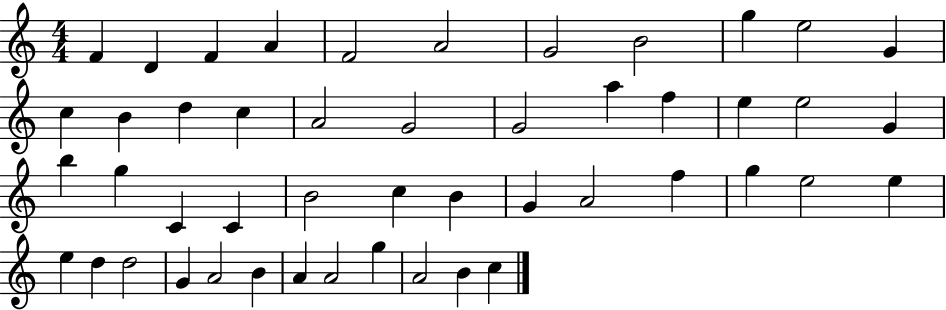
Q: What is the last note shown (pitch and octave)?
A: C5